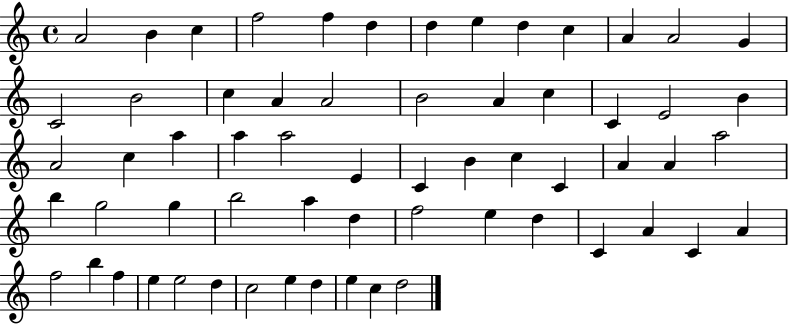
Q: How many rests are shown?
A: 0